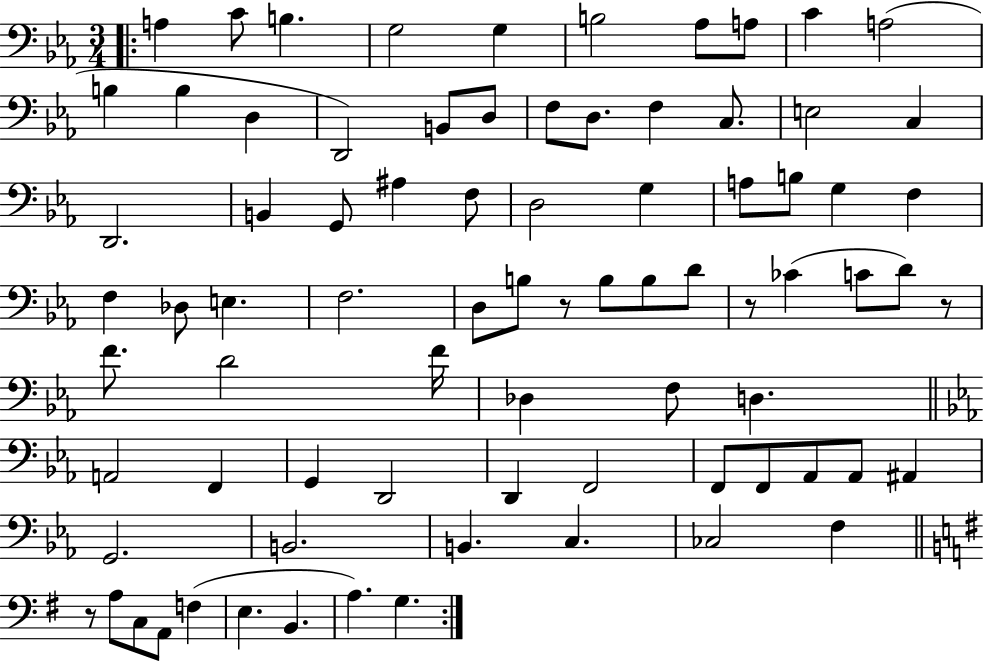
X:1
T:
M:3/4
L:1/8
K:Eb clef=bass
|: =A,2 C =B,3 | G,4 G,2 | =B,4 A, =A, | C2 (=A,4 |
=B,2 =B,2 D,2 | D,,4) =B,, D, | F, D,3/2 F,2 C,3/2 | =E,4 C,2 |
D,,6 | =B,,2 G,, ^A,2 F, | D,4 G,2 | =A, =B, G,2 F,2 |
F,2 _D, =E,3 | F,6 | D, =B, z =B, =B, D | z (_C2 =C D) z |
F3/2 D4 F/2 | _D,2 F, =D,3 ||
K:Eb clef=bass
=A,,4 F,,2 | G,,2 D,,4 | D,,2 F,,4 | F,, F,, A,, A,, ^A,,2 |
G,,6 | =B,,6 | =B,,3 C,3 | _C,4 F,2 ||
K:Em clef=bass
z A, C, A,, (=F,2 | E,3 B,,3 | A,3) G,3 :|